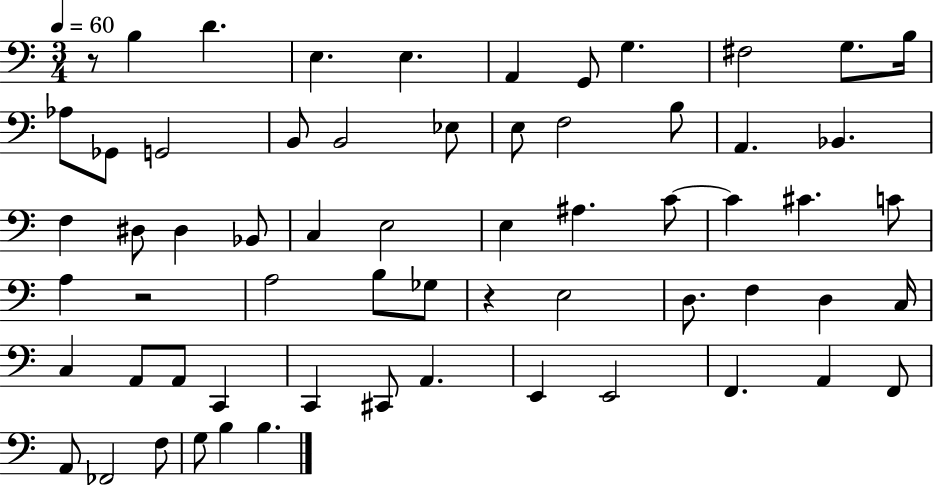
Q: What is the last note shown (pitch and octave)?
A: B3